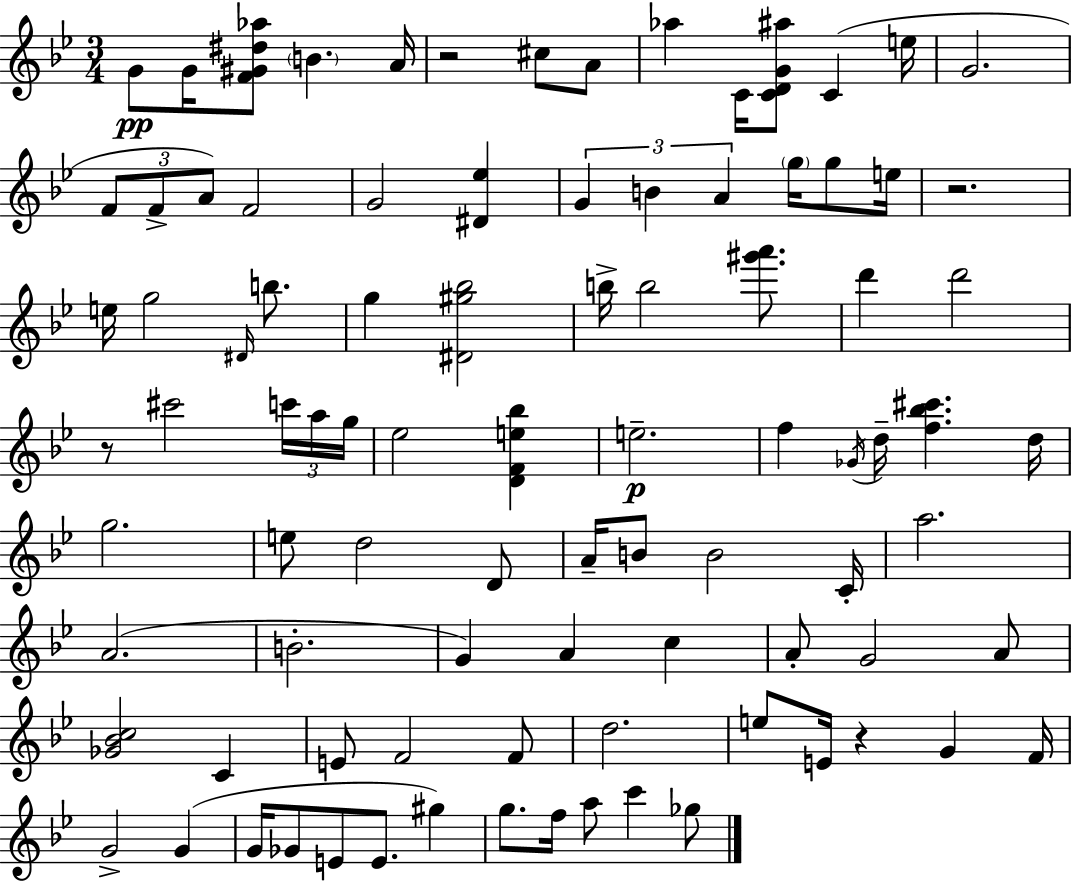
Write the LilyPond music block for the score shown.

{
  \clef treble
  \numericTimeSignature
  \time 3/4
  \key g \minor
  g'8\pp g'16 <f' gis' dis'' aes''>8 \parenthesize b'4. a'16 | r2 cis''8 a'8 | aes''4 c'16 <c' d' g' ais''>8 c'4( e''16 | g'2. | \break \tuplet 3/2 { f'8 f'8-> a'8) } f'2 | g'2 <dis' ees''>4 | \tuplet 3/2 { g'4 b'4 a'4 } \parenthesize g''16 g''8 e''16 | r2. | \break e''16 g''2 \grace { dis'16 } b''8. | g''4 <dis' gis'' bes''>2 | b''16-> b''2 <gis''' a'''>8. | d'''4 d'''2 | \break r8 cis'''2 \tuplet 3/2 { c'''16 a''16 g''16 } | ees''2 <d' f' e'' bes''>4 | e''2.--\p | f''4 \acciaccatura { ges'16 } d''16-- <f'' bes'' cis'''>4. d''16 | \break g''2. | e''8 d''2 d'8 | a'16-- b'8 b'2 c'16-. | a''2. | \break a'2.( | b'2.-. | g'4) a'4 c''4 | a'8-. g'2 a'8 | \break <ges' bes' c''>2 c'4 | e'8 f'2 f'8 | d''2. | e''8 e'16 r4 g'4 f'16 | \break g'2-> g'4( | g'16 ges'8 e'8 e'8. gis''4) | g''8. f''16 a''8 c'''4 ges''8 | \bar "|."
}